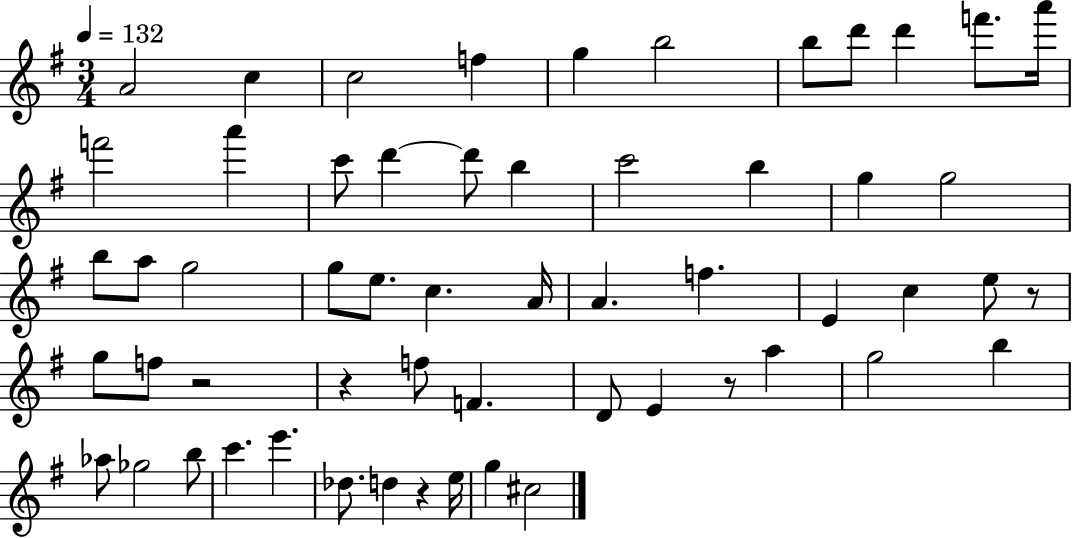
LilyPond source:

{
  \clef treble
  \numericTimeSignature
  \time 3/4
  \key g \major
  \tempo 4 = 132
  a'2 c''4 | c''2 f''4 | g''4 b''2 | b''8 d'''8 d'''4 f'''8. a'''16 | \break f'''2 a'''4 | c'''8 d'''4~ d'''8 b''4 | c'''2 b''4 | g''4 g''2 | \break b''8 a''8 g''2 | g''8 e''8. c''4. a'16 | a'4. f''4. | e'4 c''4 e''8 r8 | \break g''8 f''8 r2 | r4 f''8 f'4. | d'8 e'4 r8 a''4 | g''2 b''4 | \break aes''8 ges''2 b''8 | c'''4. e'''4. | des''8. d''4 r4 e''16 | g''4 cis''2 | \break \bar "|."
}